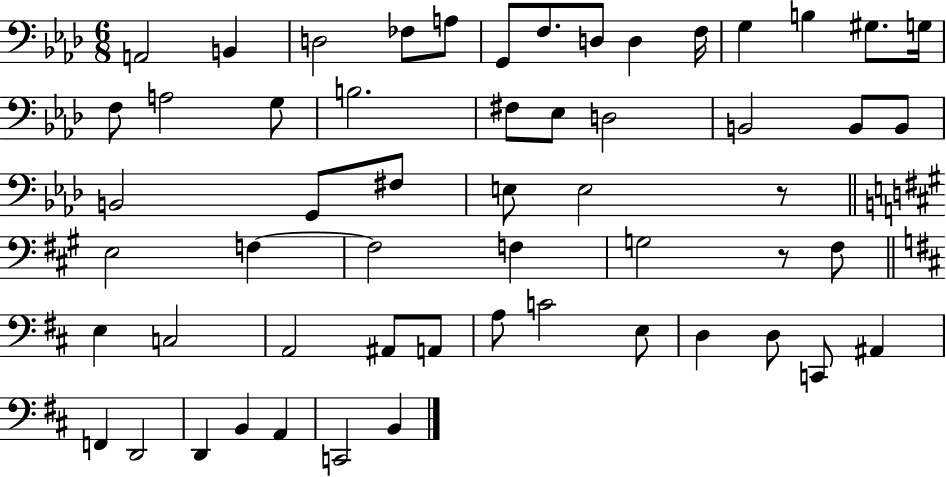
A2/h B2/q D3/h Fb3/e A3/e G2/e F3/e. D3/e D3/q F3/s G3/q B3/q G#3/e. G3/s F3/e A3/h G3/e B3/h. F#3/e Eb3/e D3/h B2/h B2/e B2/e B2/h G2/e F#3/e E3/e E3/h R/e E3/h F3/q F3/h F3/q G3/h R/e F#3/e E3/q C3/h A2/h A#2/e A2/e A3/e C4/h E3/e D3/q D3/e C2/e A#2/q F2/q D2/h D2/q B2/q A2/q C2/h B2/q